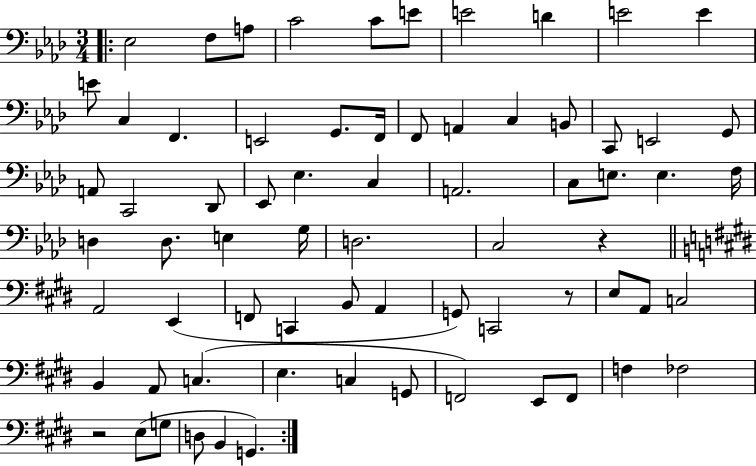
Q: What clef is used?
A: bass